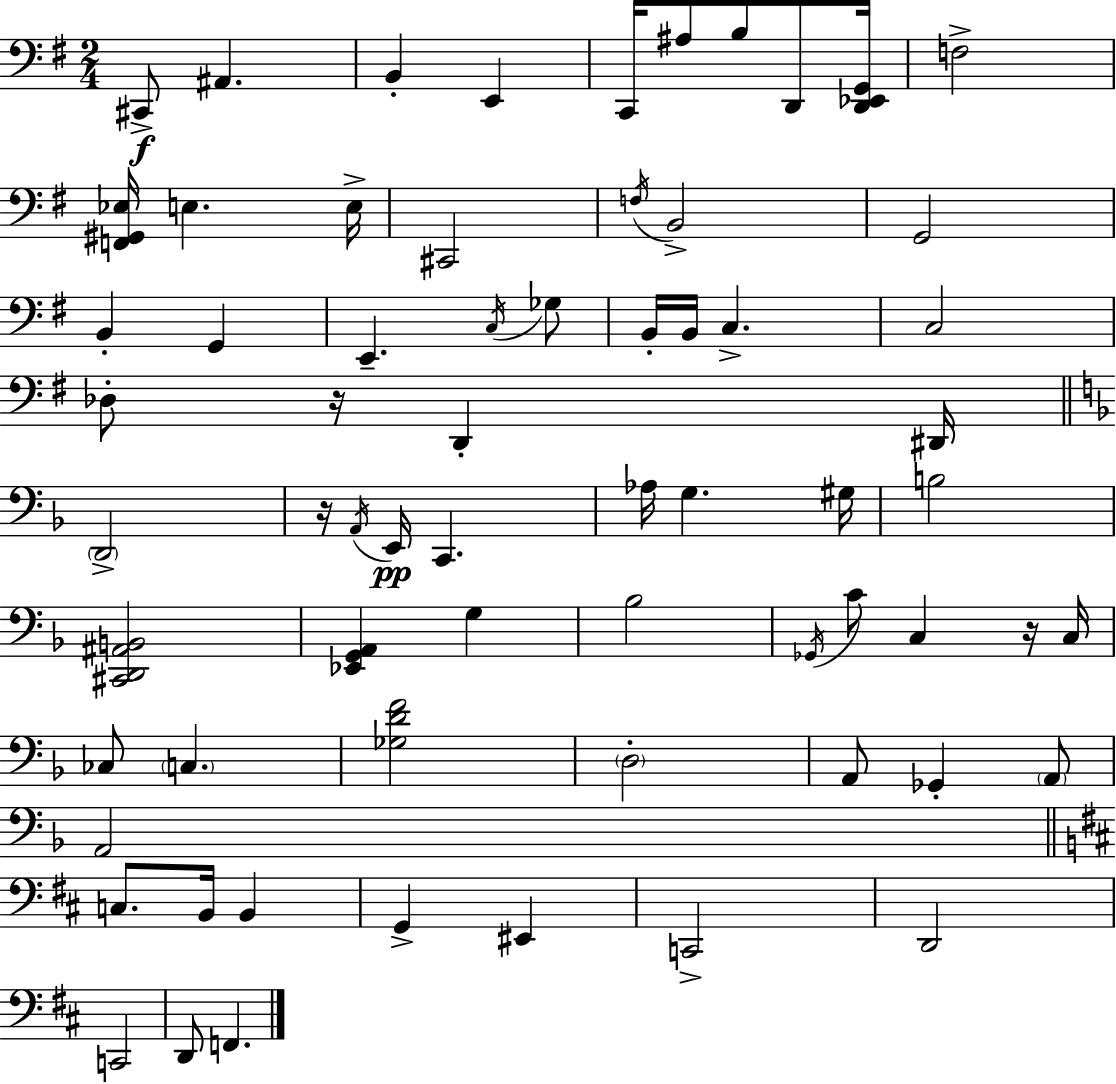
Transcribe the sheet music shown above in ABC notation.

X:1
T:
M:2/4
L:1/8
K:G clef=bass
!f!!accent!^C,, ^A,,3 | .B,,2 E,,2 | C,,/2 ^A, B, D,, [D,,_E,,G,,]/2 | !accent!=F,4 |
[=F,,^G,,_E,]/2 =E,3 !accent!=E,/2 | ^C,,4 | {/=F,/2} !accent!B,,4 | G,,4 |
.B,,2 G,,2 | !tenuto!E,,3 {/C,/2} _G, | .B,,/2 B,,/2 !accent!C,3 | C,4 |
._D, z/2 .=D,,2 ^D,,/2 ||
K:Dm clef=bass
!accent!D,,4 | z/2 {/A,,/2} !pp!E,,/2 C,,3 | _A,/2 G,3 ^G,/2 | =B,4 |
[^C,,D,,^A,,=B,,]4 | [_E,,G,,A,,]2 G,2 | B,4 | {/_G,,/2} C C,2 z/2 C,/2 |
_C, =C,3 | [_G,DF]4 | .D,4 | A,, ._G,,2 A,, |
A,,4 ||
K:D clef=bass
=C,3/2 B,,/2 B,,2 | !accent!G,,2 ^E,,2 | !accent!=C,,4 | D,,4 |
=C,,4 | D,, =F,,3 |]